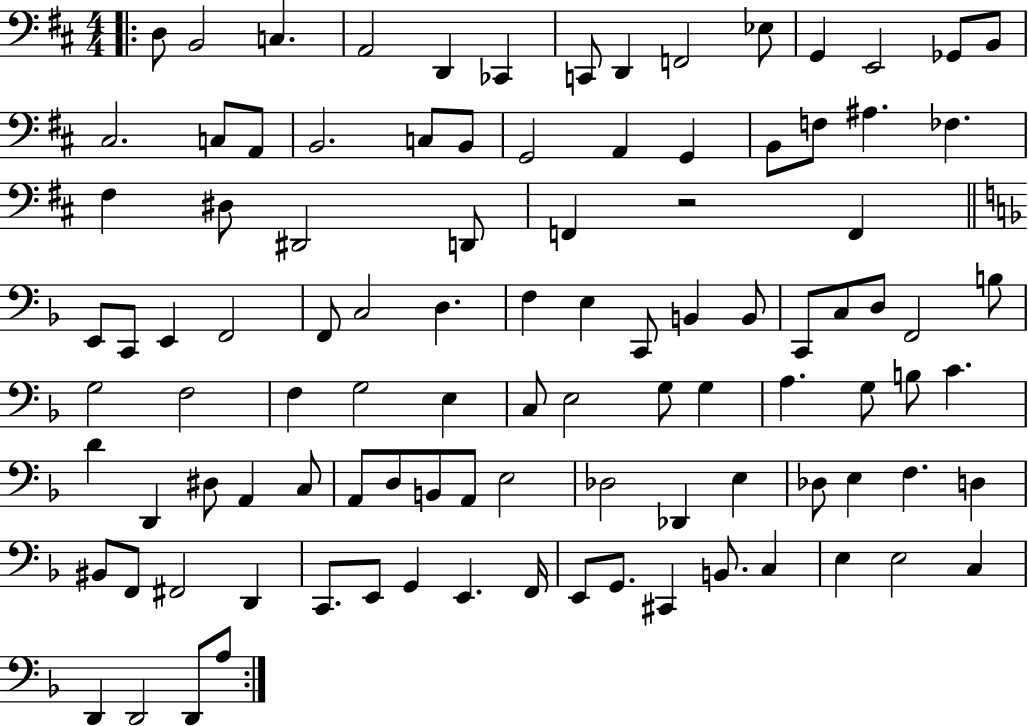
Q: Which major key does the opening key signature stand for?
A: D major